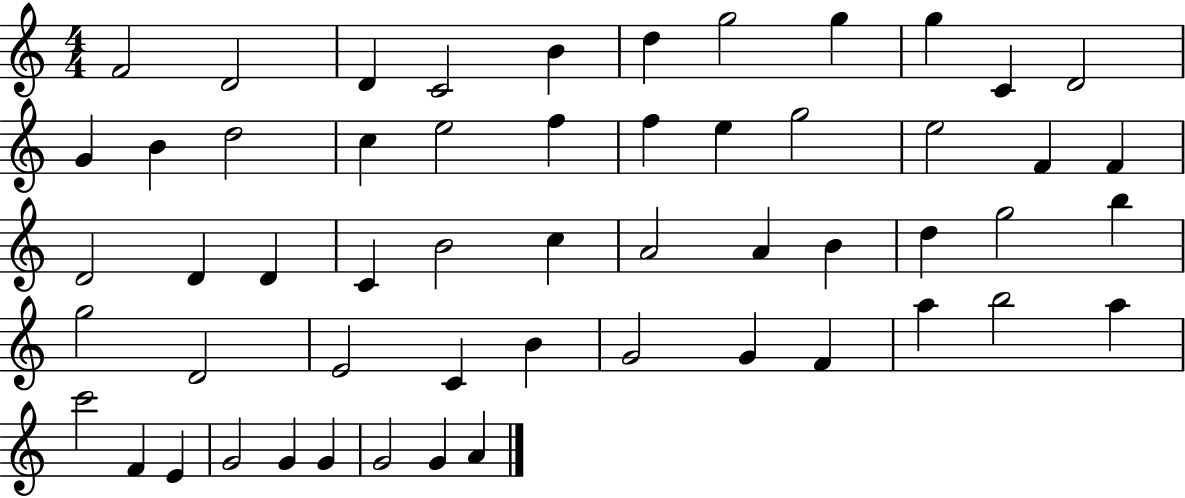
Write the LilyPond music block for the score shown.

{
  \clef treble
  \numericTimeSignature
  \time 4/4
  \key c \major
  f'2 d'2 | d'4 c'2 b'4 | d''4 g''2 g''4 | g''4 c'4 d'2 | \break g'4 b'4 d''2 | c''4 e''2 f''4 | f''4 e''4 g''2 | e''2 f'4 f'4 | \break d'2 d'4 d'4 | c'4 b'2 c''4 | a'2 a'4 b'4 | d''4 g''2 b''4 | \break g''2 d'2 | e'2 c'4 b'4 | g'2 g'4 f'4 | a''4 b''2 a''4 | \break c'''2 f'4 e'4 | g'2 g'4 g'4 | g'2 g'4 a'4 | \bar "|."
}